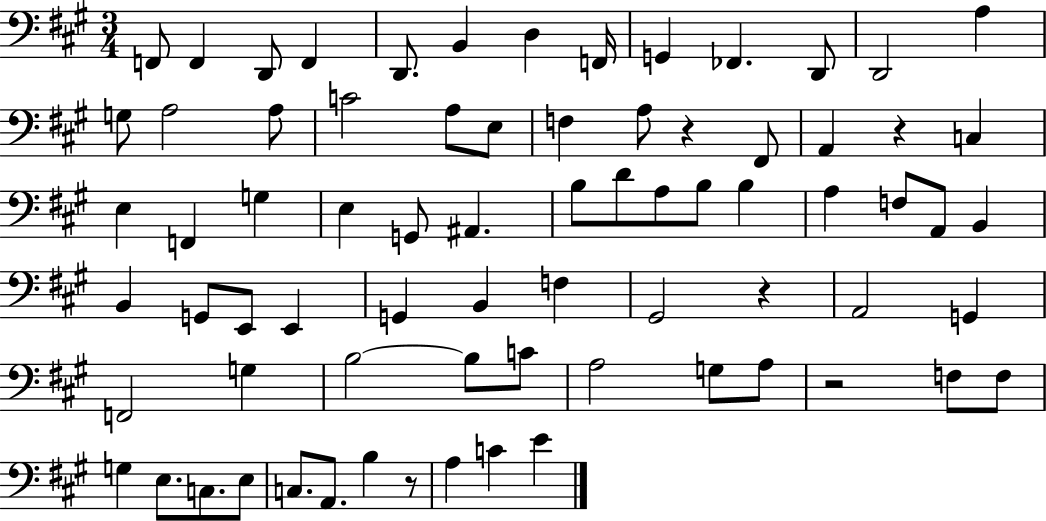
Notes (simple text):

F2/e F2/q D2/e F2/q D2/e. B2/q D3/q F2/s G2/q Fb2/q. D2/e D2/h A3/q G3/e A3/h A3/e C4/h A3/e E3/e F3/q A3/e R/q F#2/e A2/q R/q C3/q E3/q F2/q G3/q E3/q G2/e A#2/q. B3/e D4/e A3/e B3/e B3/q A3/q F3/e A2/e B2/q B2/q G2/e E2/e E2/q G2/q B2/q F3/q G#2/h R/q A2/h G2/q F2/h G3/q B3/h B3/e C4/e A3/h G3/e A3/e R/h F3/e F3/e G3/q E3/e. C3/e. E3/e C3/e. A2/e. B3/q R/e A3/q C4/q E4/q